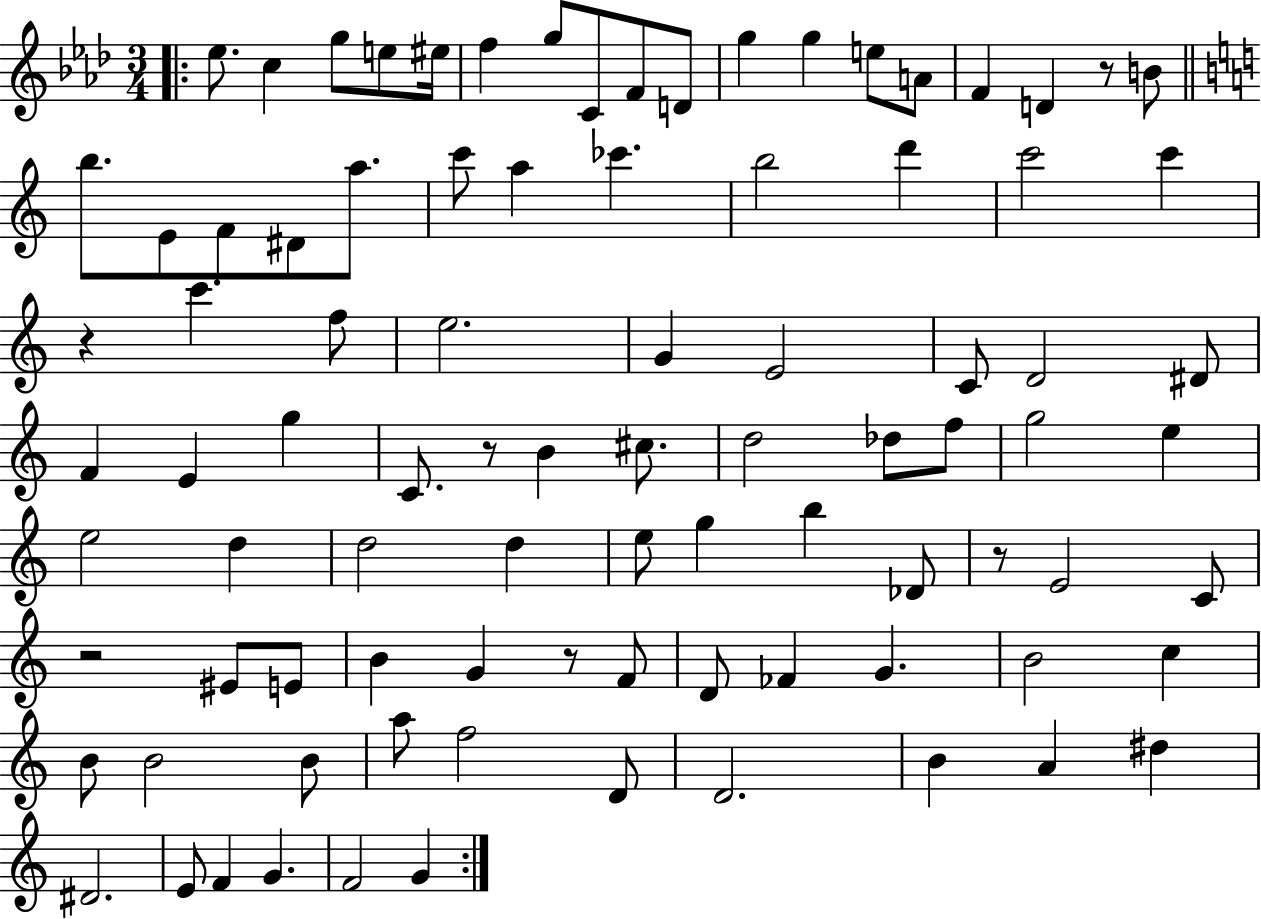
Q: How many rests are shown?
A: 6